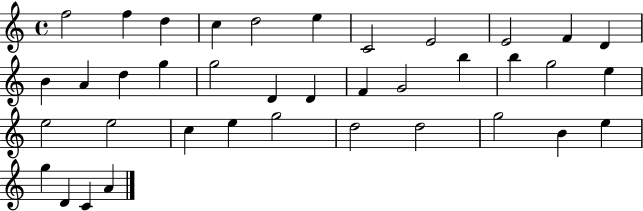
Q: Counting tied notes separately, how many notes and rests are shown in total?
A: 38